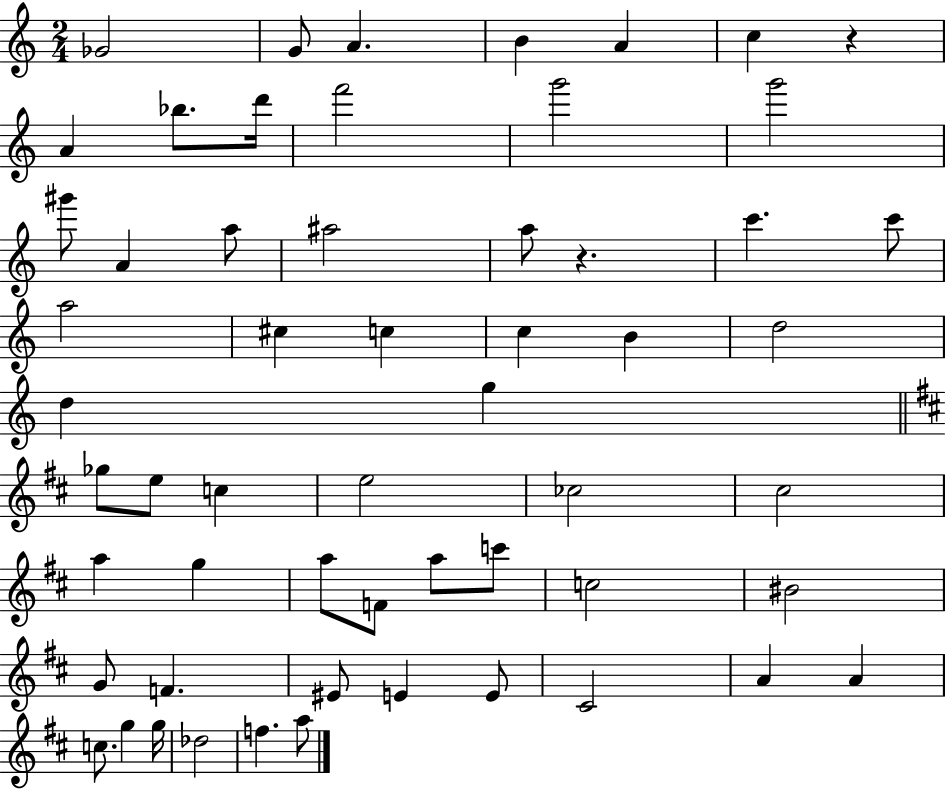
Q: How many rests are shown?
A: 2